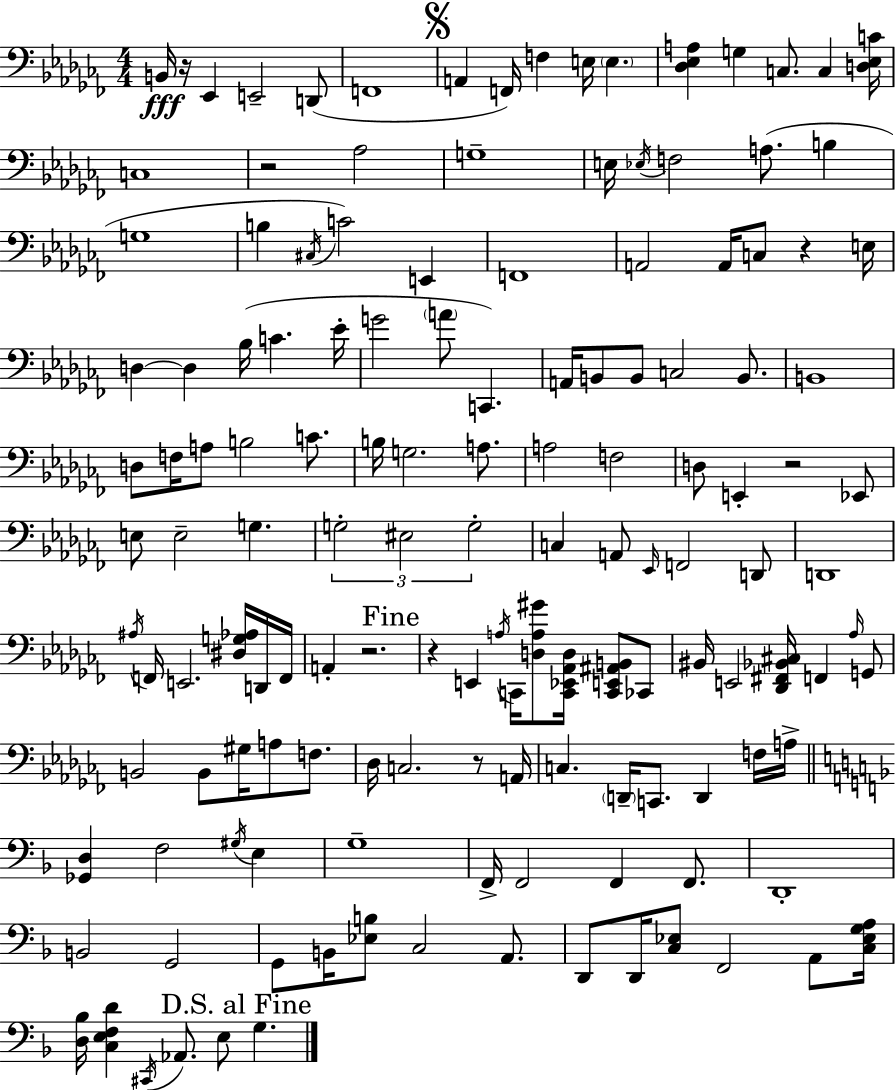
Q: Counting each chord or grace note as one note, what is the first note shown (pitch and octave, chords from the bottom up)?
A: B2